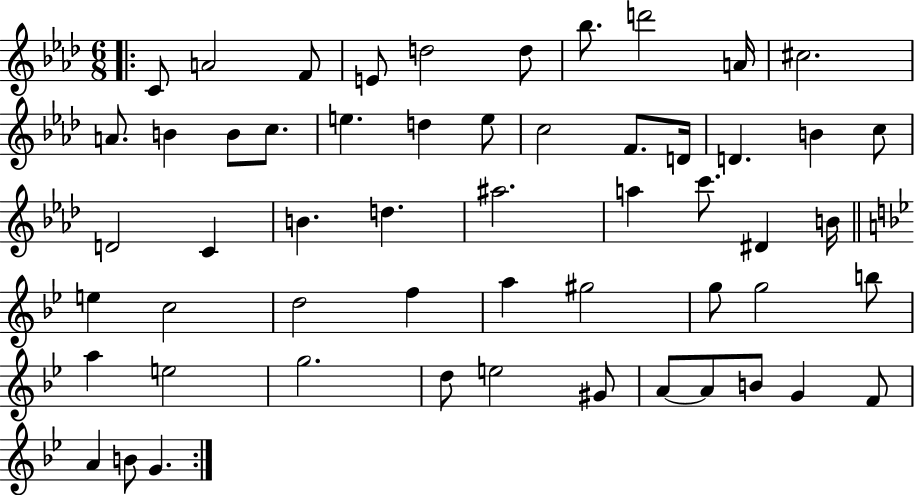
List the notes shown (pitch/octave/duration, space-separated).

C4/e A4/h F4/e E4/e D5/h D5/e Bb5/e. D6/h A4/s C#5/h. A4/e. B4/q B4/e C5/e. E5/q. D5/q E5/e C5/h F4/e. D4/s D4/q. B4/q C5/e D4/h C4/q B4/q. D5/q. A#5/h. A5/q C6/e. D#4/q B4/s E5/q C5/h D5/h F5/q A5/q G#5/h G5/e G5/h B5/e A5/q E5/h G5/h. D5/e E5/h G#4/e A4/e A4/e B4/e G4/q F4/e A4/q B4/e G4/q.